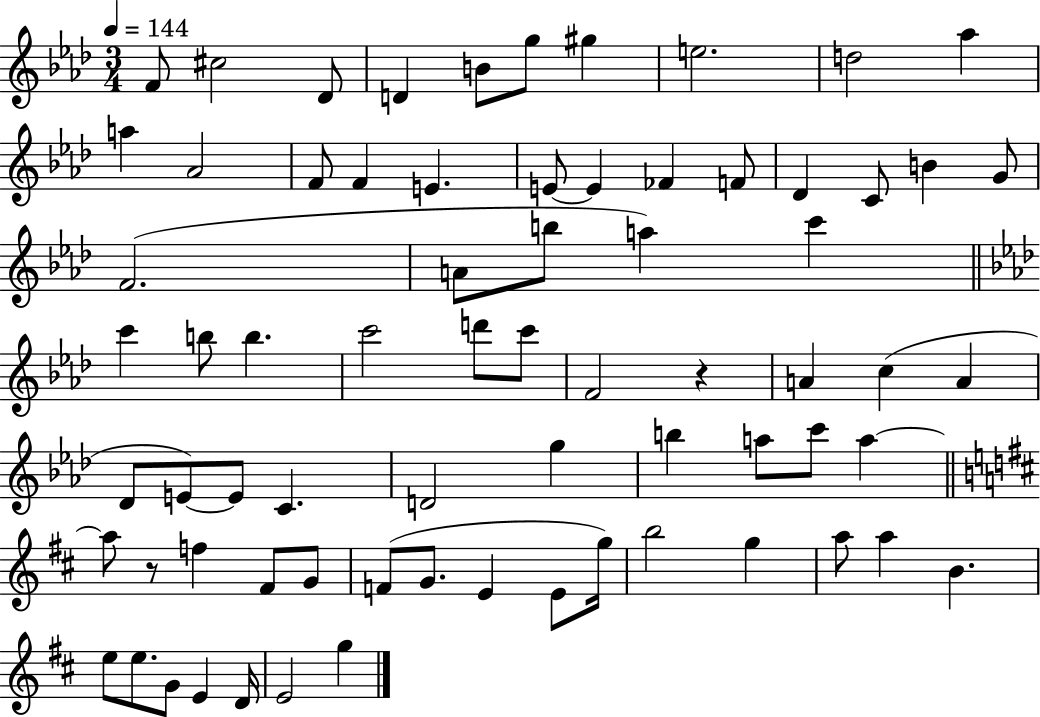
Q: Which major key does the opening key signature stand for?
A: Ab major